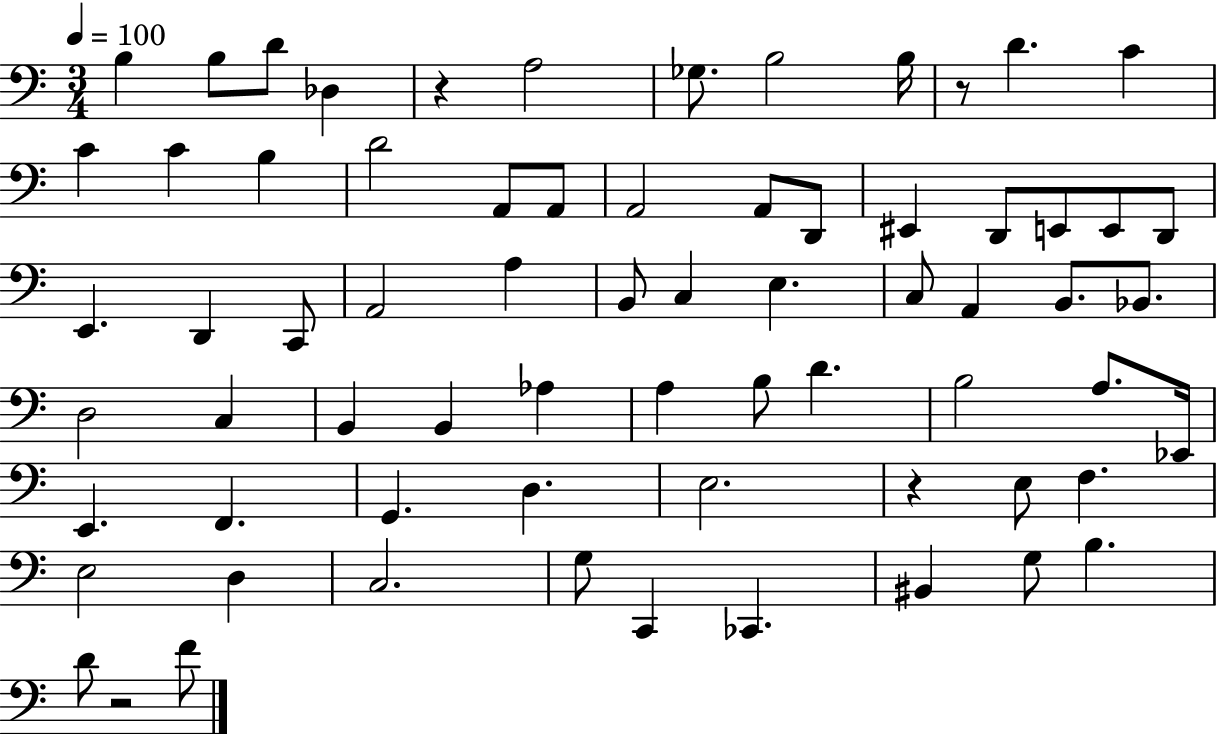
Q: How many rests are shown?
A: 4